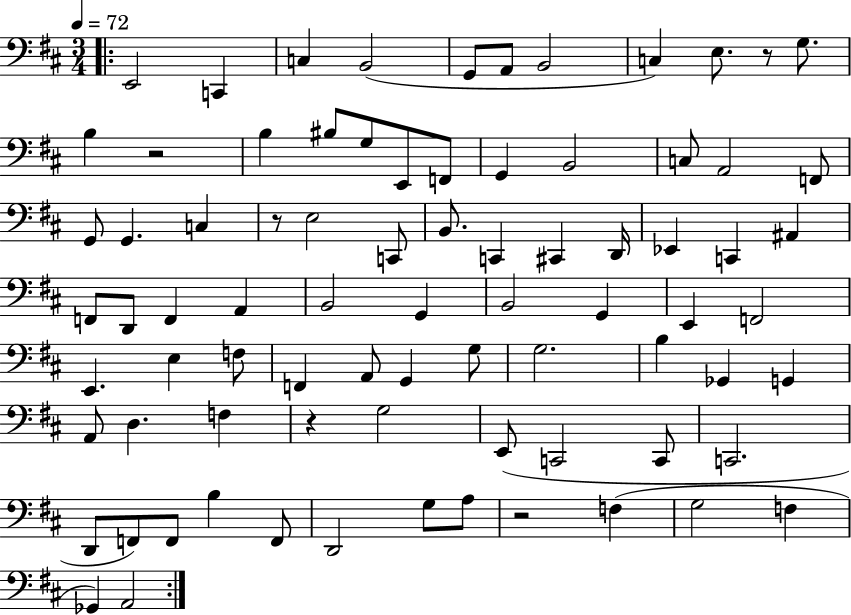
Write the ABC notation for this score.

X:1
T:
M:3/4
L:1/8
Q:1/4=72
K:D clef=bass
|: E,,4 =C,,2 | =C,2 (B,,4 | G,, A,, B,,4 | =C,2) E,3/2 z G,3/2 |
B,2 z4 | B,2 ^B, G, E,, =F,, | G,,2 B,,4 | =C, A,,4 =F,, |
G,, G,,3 =C,2 | z E,4 =C,, | B,,3/2 =C,,2 ^C,,2 D,,/2 | _E,,2 =C,,2 ^A,,2 |
=F,, D,, =F,,2 A,,2 | B,,4 G,,2 | B,,4 G,,2 | E,,2 =F,,4 |
E,,3 E,2 =F, | =F,,2 A,, G,,2 G, | G,6 | B,2 _G,,2 =G,,2 |
A,, D,3 =F,2 | z2 G,4 | (E,, =C,,4 =C,, | =C,,6 |
D,, =F,,) =F,, B,2 =F,, | D,,4 G, A, | z4 (=F,2 | G,4 =F,2 |
_G,,2) A,,4 :|